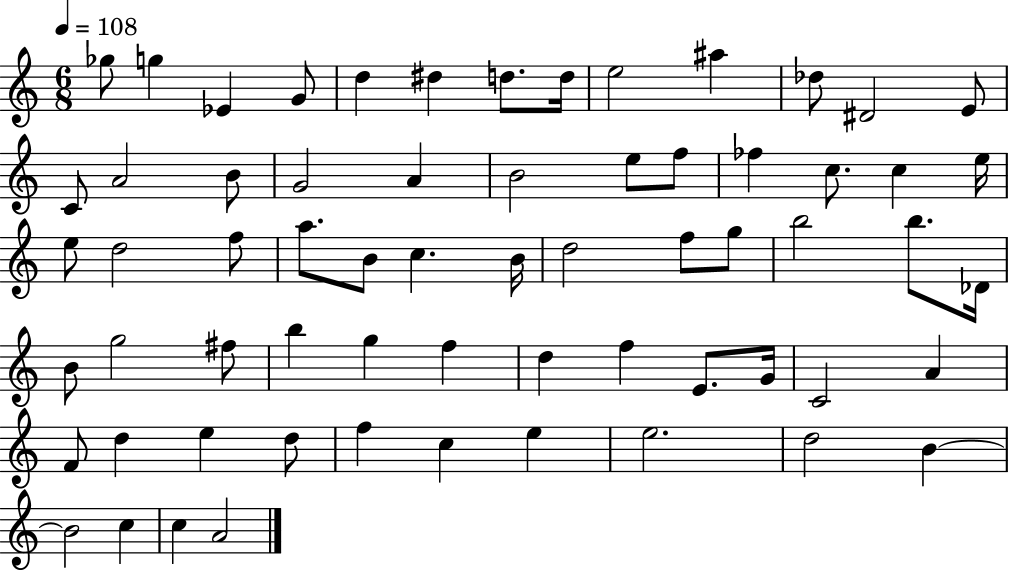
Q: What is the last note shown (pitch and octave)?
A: A4